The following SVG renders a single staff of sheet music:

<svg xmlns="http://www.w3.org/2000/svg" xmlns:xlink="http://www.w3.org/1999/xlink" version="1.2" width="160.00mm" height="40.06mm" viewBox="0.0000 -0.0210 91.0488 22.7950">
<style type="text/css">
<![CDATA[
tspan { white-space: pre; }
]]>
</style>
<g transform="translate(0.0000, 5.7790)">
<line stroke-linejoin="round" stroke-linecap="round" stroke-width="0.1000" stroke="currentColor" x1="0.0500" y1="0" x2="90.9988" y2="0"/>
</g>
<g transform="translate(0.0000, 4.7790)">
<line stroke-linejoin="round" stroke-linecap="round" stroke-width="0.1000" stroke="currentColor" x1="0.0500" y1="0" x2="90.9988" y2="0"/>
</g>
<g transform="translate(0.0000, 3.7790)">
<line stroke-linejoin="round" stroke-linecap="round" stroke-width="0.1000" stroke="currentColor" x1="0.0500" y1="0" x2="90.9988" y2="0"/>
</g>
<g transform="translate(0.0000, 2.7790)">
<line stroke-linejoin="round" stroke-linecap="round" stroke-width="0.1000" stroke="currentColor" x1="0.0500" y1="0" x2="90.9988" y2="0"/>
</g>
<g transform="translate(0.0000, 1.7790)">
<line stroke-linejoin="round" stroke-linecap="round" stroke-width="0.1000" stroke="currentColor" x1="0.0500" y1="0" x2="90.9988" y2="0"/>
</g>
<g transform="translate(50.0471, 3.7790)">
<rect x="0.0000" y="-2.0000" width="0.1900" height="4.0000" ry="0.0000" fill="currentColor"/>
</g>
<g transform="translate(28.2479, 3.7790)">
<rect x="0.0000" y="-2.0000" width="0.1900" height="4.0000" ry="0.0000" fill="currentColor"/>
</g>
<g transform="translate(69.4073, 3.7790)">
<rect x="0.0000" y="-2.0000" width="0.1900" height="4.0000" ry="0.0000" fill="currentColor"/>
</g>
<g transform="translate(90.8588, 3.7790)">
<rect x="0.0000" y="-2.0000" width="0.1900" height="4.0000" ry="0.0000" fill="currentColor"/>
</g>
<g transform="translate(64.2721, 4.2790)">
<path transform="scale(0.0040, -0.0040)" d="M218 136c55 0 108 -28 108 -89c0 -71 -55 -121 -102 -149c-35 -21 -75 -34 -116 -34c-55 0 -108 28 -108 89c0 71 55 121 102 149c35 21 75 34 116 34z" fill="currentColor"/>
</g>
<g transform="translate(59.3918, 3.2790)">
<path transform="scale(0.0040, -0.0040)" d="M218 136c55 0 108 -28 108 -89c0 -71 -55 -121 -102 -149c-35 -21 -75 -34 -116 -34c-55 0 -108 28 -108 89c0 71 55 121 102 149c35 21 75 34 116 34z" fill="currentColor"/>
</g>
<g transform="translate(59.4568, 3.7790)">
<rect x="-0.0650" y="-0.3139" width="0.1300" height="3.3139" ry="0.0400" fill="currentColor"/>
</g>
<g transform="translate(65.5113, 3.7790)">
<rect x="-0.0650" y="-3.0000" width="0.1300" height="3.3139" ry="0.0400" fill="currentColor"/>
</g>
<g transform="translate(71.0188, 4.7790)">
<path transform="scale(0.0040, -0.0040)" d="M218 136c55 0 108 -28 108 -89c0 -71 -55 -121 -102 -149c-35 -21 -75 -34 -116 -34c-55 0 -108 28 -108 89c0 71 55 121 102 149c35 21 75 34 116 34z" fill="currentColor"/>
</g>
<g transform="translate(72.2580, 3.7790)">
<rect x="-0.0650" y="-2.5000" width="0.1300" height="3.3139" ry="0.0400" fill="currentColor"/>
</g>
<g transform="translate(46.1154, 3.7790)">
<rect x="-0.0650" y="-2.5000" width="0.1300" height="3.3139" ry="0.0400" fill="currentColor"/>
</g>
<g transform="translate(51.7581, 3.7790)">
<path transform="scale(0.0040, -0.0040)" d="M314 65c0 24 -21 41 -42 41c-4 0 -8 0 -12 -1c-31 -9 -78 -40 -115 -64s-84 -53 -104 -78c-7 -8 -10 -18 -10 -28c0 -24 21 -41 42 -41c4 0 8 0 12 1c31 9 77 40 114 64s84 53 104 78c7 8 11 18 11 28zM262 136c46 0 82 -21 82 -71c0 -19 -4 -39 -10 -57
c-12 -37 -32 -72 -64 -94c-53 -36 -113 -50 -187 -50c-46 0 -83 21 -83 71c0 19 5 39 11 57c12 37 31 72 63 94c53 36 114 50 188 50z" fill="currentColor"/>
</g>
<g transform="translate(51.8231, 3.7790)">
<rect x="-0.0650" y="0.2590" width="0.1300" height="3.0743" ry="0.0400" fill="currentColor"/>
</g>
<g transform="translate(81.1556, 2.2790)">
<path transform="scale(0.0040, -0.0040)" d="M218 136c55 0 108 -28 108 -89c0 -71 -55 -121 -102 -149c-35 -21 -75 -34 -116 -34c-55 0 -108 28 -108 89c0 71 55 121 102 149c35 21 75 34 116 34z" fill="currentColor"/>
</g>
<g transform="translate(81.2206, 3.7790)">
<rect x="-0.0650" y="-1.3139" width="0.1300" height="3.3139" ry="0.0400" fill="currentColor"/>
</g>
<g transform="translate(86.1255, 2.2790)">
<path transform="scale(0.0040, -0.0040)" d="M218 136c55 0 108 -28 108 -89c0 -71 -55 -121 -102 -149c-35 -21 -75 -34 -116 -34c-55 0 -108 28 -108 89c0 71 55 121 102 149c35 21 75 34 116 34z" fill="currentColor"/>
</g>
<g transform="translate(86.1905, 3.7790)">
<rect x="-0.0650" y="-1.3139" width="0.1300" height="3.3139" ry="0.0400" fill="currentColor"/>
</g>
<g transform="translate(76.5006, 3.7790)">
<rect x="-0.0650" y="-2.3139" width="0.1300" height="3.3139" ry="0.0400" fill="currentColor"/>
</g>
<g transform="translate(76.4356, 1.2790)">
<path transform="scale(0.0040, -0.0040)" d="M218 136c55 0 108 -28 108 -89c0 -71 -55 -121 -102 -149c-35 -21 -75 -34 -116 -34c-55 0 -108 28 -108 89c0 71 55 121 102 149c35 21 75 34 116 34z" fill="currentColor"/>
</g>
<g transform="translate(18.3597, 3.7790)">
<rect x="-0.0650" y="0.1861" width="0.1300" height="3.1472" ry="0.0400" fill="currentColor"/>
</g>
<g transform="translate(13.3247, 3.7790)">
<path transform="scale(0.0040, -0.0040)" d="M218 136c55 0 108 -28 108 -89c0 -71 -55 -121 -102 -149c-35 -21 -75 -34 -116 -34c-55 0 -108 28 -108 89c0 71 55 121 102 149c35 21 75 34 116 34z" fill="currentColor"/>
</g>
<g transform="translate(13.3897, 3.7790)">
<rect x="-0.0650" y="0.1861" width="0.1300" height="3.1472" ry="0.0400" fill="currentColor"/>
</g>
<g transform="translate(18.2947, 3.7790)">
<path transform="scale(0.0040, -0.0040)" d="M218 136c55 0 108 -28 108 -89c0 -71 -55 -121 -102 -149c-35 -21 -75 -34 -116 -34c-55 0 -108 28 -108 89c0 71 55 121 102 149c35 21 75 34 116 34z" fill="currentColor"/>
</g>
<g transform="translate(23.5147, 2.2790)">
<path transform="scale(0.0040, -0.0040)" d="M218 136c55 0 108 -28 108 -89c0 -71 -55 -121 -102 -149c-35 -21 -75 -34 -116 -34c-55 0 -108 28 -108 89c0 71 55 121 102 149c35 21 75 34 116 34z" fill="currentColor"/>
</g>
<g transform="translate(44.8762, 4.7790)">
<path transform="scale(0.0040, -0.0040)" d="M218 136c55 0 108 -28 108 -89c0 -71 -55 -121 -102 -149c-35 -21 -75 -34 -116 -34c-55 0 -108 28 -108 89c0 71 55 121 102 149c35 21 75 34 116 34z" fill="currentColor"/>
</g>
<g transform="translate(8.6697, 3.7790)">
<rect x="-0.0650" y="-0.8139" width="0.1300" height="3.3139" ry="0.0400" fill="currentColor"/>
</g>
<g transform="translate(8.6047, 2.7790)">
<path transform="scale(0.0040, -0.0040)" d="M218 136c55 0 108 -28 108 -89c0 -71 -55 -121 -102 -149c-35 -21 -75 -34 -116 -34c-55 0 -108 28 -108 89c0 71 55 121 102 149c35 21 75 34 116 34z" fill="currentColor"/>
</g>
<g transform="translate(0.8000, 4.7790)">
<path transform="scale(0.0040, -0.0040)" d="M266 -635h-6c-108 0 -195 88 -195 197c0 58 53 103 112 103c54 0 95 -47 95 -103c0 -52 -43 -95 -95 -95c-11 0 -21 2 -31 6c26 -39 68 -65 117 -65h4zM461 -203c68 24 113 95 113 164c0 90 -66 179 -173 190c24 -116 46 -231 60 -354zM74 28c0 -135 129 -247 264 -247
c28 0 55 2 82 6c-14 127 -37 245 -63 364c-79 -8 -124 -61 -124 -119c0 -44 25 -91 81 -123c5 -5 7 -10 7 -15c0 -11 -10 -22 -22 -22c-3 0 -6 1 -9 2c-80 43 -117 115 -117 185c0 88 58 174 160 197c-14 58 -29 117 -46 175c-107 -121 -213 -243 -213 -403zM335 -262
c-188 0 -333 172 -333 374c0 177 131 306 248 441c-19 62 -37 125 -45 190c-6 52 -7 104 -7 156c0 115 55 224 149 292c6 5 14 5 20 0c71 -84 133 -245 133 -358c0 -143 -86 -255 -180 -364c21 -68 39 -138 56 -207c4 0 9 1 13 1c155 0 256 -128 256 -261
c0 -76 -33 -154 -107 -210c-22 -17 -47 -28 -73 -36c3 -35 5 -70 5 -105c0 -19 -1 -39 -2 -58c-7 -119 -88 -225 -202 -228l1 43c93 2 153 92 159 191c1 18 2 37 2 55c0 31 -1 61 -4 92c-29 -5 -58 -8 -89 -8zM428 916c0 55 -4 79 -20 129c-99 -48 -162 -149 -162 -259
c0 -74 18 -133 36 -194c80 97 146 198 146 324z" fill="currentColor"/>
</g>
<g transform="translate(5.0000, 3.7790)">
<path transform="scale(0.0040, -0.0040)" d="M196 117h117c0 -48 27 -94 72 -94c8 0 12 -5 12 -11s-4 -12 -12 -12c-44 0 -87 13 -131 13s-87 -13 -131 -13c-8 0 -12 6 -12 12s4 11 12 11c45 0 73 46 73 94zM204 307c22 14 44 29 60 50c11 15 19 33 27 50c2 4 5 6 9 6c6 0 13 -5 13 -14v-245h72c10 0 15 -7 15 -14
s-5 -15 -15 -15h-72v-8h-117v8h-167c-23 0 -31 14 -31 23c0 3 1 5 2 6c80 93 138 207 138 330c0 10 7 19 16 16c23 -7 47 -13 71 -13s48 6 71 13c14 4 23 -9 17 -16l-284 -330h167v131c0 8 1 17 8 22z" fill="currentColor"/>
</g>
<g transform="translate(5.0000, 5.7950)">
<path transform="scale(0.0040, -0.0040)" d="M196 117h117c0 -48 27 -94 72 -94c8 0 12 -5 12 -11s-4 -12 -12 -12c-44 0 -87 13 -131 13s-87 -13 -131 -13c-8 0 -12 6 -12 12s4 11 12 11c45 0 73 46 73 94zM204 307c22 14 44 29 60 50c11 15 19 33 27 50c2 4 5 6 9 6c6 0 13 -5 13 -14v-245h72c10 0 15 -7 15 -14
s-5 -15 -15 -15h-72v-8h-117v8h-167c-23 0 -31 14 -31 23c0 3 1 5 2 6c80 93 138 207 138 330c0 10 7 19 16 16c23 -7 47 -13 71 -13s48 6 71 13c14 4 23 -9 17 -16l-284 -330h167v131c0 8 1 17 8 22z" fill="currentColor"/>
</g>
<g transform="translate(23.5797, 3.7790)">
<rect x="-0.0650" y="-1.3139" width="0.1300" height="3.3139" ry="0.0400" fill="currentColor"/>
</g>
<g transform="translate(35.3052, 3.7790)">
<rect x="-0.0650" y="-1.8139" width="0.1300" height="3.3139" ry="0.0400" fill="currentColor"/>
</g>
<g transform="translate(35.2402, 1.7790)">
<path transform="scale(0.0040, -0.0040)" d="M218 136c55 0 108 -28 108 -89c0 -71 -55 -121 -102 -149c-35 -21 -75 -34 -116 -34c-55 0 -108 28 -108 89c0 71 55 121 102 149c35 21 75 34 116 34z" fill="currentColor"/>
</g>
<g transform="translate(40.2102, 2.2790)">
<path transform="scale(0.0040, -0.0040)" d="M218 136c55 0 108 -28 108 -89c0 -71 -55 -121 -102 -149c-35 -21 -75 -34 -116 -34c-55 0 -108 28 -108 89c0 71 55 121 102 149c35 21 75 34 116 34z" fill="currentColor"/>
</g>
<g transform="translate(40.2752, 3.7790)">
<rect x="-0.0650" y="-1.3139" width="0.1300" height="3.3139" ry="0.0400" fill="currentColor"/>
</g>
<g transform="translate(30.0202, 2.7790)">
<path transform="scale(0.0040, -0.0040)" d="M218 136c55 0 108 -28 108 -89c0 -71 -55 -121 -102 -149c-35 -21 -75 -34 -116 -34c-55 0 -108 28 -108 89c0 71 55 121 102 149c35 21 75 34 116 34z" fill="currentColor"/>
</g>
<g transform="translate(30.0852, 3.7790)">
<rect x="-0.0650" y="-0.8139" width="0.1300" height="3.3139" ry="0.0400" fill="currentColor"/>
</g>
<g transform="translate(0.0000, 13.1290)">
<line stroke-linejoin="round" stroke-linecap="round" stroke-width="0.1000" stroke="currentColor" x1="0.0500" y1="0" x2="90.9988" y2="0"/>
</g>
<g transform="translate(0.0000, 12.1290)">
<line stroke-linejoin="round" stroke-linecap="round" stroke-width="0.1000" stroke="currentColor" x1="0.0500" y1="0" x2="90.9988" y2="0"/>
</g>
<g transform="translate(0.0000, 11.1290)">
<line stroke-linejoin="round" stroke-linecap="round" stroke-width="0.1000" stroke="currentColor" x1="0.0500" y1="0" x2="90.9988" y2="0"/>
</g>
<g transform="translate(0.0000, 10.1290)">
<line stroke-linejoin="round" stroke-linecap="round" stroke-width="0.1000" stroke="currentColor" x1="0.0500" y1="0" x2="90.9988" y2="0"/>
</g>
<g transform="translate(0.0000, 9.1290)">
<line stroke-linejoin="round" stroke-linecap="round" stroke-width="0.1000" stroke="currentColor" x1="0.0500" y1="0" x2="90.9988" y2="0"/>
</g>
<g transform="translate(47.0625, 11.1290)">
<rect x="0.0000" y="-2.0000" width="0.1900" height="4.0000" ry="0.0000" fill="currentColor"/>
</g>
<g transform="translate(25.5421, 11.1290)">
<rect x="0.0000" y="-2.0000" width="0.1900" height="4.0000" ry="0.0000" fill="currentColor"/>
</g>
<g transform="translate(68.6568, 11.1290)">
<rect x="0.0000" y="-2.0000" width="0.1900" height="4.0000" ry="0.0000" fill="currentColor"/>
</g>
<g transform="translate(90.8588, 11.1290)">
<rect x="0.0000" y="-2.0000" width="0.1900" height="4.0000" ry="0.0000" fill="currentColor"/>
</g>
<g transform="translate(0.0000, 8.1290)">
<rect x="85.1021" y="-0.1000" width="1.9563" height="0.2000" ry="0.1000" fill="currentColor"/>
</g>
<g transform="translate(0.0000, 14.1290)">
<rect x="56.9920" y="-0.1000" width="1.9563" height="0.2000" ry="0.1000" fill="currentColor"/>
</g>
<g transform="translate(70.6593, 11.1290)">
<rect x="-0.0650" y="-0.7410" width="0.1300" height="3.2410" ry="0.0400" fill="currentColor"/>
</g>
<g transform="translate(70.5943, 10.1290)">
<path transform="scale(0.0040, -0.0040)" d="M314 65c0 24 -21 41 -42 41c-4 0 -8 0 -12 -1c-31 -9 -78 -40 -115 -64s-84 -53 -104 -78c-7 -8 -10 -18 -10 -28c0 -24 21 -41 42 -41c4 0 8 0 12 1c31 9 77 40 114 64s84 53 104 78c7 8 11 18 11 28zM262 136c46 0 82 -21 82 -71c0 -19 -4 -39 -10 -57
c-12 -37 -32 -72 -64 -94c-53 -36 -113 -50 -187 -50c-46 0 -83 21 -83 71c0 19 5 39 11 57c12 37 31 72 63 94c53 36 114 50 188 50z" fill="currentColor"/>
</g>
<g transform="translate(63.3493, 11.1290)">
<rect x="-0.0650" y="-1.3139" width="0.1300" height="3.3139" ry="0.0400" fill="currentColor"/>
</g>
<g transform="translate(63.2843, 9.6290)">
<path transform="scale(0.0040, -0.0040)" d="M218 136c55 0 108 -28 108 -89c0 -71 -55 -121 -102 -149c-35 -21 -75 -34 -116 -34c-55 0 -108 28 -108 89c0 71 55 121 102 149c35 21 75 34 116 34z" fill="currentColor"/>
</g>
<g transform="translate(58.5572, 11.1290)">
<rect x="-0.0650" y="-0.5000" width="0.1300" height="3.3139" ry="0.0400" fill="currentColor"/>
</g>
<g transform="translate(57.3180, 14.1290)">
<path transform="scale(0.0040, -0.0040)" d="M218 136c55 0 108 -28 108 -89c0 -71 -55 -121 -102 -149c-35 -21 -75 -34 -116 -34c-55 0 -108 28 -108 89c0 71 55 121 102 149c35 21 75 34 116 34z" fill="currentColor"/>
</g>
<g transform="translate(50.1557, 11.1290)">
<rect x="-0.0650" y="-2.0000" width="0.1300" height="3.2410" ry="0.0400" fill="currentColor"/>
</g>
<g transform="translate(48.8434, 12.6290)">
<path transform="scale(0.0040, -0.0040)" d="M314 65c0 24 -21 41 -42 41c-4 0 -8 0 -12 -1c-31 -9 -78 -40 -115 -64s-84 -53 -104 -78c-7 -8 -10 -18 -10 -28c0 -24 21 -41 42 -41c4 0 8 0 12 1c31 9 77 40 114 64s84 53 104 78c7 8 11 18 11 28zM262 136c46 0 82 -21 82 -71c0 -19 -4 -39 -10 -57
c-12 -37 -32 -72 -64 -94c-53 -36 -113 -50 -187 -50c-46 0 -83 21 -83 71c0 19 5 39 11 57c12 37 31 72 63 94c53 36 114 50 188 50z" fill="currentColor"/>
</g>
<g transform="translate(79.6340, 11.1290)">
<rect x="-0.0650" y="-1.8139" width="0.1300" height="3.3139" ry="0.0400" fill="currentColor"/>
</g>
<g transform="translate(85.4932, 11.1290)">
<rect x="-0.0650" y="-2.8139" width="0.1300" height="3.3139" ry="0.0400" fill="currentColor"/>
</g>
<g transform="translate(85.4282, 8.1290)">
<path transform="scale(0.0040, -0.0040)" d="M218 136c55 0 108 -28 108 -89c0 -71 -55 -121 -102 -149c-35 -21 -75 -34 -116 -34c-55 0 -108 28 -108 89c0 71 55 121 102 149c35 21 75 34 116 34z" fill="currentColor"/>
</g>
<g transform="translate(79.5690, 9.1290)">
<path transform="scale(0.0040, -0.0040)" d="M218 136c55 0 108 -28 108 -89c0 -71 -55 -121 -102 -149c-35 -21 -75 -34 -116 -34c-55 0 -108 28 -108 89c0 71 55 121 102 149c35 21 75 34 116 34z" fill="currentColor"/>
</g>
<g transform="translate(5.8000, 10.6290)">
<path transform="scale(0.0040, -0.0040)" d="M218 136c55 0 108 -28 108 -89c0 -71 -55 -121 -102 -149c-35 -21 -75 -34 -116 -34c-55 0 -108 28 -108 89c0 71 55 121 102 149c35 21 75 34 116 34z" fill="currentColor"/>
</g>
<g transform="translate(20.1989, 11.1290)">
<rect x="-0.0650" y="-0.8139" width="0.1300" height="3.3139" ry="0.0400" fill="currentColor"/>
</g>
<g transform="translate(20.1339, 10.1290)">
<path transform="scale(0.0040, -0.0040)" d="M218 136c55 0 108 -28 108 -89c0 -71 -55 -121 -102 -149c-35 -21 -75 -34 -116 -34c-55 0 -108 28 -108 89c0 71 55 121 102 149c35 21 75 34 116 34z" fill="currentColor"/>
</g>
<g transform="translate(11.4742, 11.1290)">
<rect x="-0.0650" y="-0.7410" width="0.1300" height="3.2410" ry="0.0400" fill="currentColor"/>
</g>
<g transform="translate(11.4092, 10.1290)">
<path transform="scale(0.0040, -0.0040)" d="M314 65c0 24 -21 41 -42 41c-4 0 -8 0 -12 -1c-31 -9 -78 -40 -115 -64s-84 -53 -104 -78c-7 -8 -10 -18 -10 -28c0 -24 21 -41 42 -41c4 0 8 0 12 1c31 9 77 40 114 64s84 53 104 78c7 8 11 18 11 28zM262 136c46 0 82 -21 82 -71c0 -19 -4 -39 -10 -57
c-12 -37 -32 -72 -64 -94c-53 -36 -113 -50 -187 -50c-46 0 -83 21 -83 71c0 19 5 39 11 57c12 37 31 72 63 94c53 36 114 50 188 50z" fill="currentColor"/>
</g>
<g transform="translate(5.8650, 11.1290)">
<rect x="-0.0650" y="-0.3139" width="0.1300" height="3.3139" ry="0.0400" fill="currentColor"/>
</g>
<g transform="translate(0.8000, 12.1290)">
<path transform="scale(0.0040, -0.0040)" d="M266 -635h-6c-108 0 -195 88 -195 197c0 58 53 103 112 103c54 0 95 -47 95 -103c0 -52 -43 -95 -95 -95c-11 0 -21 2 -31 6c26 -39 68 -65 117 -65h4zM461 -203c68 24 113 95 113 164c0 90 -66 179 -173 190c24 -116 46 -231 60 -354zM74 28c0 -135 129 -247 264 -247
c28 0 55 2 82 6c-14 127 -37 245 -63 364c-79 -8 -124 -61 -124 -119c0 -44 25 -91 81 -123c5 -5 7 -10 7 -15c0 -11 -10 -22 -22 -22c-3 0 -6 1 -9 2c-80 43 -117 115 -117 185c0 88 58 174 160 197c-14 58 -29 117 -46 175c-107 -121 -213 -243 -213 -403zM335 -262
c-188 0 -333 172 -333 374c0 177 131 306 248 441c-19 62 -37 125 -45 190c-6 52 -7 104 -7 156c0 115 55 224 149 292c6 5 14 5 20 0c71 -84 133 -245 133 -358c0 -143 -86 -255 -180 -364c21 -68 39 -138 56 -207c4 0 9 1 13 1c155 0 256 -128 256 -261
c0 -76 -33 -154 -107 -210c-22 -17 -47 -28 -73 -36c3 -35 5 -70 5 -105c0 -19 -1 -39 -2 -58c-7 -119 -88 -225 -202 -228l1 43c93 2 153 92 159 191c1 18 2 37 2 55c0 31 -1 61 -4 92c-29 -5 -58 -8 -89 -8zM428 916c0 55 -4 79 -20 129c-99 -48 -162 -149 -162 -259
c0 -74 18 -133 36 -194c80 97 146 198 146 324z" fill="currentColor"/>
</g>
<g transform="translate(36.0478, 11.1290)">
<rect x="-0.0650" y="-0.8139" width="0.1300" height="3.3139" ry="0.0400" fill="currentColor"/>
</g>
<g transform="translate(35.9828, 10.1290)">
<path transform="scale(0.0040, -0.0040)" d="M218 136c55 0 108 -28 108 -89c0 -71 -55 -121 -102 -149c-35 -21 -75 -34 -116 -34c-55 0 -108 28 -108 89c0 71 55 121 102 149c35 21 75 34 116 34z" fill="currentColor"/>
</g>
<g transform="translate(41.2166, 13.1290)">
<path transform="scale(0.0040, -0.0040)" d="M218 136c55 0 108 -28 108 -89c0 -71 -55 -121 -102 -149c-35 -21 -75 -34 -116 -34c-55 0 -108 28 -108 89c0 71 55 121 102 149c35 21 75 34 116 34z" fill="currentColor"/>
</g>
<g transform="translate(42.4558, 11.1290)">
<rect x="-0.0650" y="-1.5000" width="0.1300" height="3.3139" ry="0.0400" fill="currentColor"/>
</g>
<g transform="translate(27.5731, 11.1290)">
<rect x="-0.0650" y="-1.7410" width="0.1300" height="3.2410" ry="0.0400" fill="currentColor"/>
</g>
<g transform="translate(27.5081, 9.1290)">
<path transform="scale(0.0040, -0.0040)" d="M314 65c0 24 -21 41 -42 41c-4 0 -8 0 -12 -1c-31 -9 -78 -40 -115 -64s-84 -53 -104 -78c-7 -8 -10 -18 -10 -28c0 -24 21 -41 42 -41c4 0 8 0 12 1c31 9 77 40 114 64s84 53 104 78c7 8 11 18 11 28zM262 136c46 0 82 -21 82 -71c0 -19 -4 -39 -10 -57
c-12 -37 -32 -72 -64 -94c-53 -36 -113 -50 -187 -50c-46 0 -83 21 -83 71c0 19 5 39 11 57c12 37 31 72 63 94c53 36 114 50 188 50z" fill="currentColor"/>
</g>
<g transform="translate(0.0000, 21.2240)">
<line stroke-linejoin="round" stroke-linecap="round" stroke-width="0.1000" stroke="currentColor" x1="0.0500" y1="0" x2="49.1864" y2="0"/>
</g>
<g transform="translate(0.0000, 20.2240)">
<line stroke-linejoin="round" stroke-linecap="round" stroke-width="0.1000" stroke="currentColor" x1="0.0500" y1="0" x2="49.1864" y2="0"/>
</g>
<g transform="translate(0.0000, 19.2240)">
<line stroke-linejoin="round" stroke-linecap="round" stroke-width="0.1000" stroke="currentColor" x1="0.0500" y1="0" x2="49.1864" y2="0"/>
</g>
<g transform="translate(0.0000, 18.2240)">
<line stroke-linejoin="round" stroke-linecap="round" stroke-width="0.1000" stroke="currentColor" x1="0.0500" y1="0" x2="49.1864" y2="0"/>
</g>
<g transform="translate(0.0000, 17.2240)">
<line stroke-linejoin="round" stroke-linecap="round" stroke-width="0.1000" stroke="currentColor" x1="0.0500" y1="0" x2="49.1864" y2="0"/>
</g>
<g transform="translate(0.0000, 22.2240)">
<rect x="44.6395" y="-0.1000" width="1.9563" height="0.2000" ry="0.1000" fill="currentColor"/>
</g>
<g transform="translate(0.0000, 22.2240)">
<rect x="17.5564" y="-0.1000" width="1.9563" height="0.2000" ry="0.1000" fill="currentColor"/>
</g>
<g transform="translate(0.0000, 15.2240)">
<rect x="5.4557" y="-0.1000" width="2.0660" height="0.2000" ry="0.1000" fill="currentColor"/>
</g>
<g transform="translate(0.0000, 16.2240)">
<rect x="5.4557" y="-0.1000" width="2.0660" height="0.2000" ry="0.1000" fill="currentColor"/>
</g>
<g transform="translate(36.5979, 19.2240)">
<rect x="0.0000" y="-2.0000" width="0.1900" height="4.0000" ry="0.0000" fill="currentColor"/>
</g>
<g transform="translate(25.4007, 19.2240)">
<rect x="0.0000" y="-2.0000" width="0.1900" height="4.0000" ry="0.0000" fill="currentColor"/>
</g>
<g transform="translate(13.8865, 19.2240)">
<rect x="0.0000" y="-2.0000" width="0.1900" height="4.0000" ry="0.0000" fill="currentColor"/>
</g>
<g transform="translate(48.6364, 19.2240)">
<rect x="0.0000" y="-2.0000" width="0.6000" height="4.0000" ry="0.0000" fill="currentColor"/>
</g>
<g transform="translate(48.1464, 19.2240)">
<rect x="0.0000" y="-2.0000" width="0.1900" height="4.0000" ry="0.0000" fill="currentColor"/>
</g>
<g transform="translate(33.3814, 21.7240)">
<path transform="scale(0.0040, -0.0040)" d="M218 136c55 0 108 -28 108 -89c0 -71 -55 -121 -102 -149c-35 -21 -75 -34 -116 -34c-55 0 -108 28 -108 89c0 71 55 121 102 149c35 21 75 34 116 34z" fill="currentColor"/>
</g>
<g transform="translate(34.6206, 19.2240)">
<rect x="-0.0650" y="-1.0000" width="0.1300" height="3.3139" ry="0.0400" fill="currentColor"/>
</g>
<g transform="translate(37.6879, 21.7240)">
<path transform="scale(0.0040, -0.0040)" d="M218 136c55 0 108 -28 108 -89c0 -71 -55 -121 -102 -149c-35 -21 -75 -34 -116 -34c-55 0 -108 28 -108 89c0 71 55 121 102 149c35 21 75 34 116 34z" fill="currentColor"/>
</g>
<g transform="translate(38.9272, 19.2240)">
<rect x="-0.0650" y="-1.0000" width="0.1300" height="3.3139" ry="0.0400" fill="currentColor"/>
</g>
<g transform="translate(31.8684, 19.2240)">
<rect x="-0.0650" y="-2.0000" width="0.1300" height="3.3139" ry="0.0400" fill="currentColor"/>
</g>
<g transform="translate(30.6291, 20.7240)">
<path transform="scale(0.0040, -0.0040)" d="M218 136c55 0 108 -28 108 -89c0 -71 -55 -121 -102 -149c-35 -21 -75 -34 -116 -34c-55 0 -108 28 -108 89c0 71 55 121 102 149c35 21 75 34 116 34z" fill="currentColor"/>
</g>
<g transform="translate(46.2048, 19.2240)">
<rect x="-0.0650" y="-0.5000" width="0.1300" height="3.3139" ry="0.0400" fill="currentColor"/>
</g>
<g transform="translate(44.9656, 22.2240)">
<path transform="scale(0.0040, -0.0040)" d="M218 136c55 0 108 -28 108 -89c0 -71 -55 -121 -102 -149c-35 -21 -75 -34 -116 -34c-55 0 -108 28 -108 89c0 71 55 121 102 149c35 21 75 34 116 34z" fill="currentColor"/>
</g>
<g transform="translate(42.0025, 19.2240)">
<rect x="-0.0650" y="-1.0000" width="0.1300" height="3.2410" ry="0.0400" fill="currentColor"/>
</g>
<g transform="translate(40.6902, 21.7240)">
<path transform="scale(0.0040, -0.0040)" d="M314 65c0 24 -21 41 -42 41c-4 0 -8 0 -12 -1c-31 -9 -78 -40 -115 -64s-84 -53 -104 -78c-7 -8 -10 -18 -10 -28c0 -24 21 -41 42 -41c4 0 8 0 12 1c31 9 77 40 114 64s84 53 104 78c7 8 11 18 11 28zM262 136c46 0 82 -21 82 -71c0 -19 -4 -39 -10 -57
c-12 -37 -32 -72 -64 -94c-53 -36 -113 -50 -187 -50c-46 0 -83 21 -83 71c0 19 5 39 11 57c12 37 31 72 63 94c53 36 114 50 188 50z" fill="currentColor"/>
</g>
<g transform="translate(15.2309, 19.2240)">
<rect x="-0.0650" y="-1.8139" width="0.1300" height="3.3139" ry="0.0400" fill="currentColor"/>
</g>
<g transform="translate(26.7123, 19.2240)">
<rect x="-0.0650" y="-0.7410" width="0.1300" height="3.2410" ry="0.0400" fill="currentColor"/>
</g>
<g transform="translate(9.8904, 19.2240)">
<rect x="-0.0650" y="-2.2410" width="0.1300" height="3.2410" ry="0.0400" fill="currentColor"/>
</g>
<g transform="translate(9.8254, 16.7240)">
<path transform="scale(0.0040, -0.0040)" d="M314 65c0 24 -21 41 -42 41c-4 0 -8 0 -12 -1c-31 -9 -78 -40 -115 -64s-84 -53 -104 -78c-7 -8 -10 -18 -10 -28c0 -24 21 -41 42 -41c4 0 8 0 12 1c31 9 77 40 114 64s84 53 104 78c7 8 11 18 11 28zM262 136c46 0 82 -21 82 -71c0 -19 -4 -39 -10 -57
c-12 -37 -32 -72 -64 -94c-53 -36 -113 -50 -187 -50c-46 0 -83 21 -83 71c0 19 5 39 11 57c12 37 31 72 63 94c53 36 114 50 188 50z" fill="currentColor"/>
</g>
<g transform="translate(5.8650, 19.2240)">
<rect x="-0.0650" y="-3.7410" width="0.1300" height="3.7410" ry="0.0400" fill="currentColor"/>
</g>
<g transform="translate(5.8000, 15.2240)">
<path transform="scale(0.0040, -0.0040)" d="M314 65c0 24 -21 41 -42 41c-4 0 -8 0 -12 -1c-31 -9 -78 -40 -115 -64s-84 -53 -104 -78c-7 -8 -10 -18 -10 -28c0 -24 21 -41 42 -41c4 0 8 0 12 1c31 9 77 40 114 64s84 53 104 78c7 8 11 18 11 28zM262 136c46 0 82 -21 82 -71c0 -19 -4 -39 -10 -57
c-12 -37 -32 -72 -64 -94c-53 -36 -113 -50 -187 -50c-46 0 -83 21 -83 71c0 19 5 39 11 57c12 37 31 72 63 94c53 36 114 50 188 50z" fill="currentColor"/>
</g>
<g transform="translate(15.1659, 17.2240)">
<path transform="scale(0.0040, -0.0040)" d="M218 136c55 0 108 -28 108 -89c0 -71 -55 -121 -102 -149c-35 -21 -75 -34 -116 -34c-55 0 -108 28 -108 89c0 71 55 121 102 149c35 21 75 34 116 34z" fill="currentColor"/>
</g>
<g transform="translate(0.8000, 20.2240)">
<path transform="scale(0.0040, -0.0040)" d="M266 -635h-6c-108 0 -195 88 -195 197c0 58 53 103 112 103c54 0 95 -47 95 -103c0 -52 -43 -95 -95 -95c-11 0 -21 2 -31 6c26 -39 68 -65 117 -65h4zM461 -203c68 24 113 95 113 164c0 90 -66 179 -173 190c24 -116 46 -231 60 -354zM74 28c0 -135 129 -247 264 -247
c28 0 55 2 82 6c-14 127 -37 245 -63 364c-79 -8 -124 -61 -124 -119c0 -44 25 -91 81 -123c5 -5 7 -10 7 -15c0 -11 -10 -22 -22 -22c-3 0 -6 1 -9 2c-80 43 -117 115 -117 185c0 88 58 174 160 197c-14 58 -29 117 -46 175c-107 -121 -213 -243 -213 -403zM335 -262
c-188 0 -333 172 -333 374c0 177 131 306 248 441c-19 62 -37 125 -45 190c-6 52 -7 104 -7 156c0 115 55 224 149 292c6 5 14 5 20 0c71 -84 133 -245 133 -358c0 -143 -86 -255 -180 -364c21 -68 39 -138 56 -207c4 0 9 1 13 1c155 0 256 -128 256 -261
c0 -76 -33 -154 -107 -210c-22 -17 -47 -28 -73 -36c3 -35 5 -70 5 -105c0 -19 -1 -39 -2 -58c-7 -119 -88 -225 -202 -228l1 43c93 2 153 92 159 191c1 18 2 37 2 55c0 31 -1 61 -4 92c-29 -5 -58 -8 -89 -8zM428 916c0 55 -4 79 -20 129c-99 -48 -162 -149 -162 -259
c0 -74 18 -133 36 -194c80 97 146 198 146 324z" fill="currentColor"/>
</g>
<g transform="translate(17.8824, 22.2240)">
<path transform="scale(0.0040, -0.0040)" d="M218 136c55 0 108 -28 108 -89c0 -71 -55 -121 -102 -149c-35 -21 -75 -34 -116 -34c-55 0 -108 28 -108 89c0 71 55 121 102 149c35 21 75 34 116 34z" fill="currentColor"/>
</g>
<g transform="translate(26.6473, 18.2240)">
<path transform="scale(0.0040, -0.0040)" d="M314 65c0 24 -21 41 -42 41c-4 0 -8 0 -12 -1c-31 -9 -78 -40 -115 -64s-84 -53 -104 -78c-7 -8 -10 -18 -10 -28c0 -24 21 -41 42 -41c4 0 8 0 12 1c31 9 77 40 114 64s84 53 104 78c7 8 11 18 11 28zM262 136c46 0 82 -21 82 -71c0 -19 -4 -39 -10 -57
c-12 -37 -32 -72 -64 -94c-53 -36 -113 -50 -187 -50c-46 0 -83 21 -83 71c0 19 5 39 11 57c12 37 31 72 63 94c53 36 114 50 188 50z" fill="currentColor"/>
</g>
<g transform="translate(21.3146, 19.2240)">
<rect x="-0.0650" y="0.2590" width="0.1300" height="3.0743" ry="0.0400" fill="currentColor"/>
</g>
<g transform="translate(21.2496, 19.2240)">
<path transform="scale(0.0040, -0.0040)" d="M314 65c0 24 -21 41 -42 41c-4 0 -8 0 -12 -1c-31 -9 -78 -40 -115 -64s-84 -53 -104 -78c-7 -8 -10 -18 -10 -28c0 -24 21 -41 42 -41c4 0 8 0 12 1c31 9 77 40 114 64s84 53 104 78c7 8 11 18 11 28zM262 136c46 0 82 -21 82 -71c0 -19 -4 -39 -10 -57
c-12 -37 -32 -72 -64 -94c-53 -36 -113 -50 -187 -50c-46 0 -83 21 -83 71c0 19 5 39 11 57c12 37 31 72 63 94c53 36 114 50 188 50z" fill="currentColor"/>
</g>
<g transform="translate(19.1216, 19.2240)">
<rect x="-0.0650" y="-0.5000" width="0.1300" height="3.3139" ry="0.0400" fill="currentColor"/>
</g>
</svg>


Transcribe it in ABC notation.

X:1
T:
M:4/4
L:1/8
K:C
d2 B2 B2 e2 | d2 f2 e2 G2 | B4 c2 A2 | G2 g2 e2 e2 |
c2 d4 d2 | f4 d2 E2 | F4 C2 e2 | d4 f2 a2 |
c'4 g4 | f2 C2 B4 | d4 F2 D2 | D2 D4 C2 |]